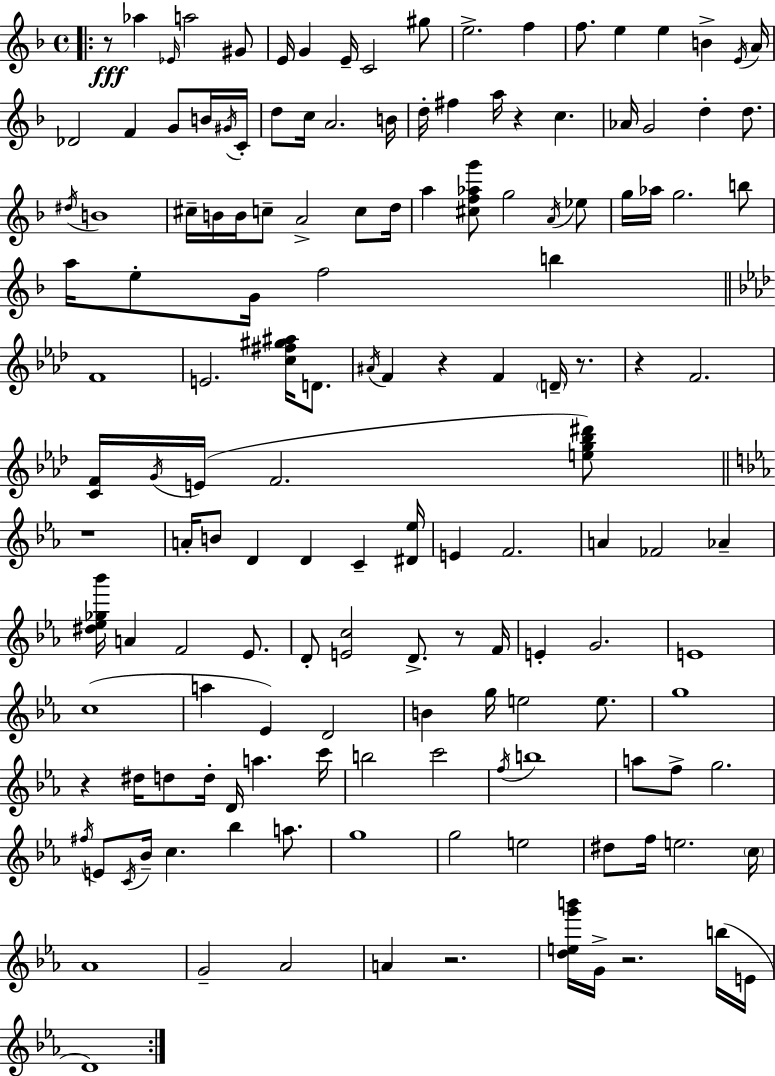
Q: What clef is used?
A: treble